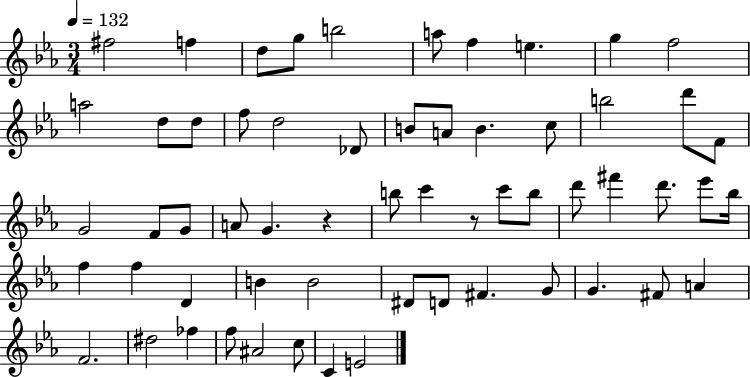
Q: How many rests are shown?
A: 2